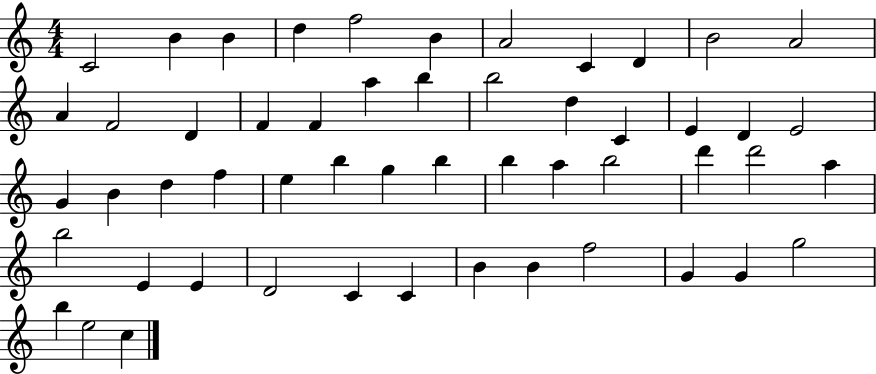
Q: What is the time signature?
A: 4/4